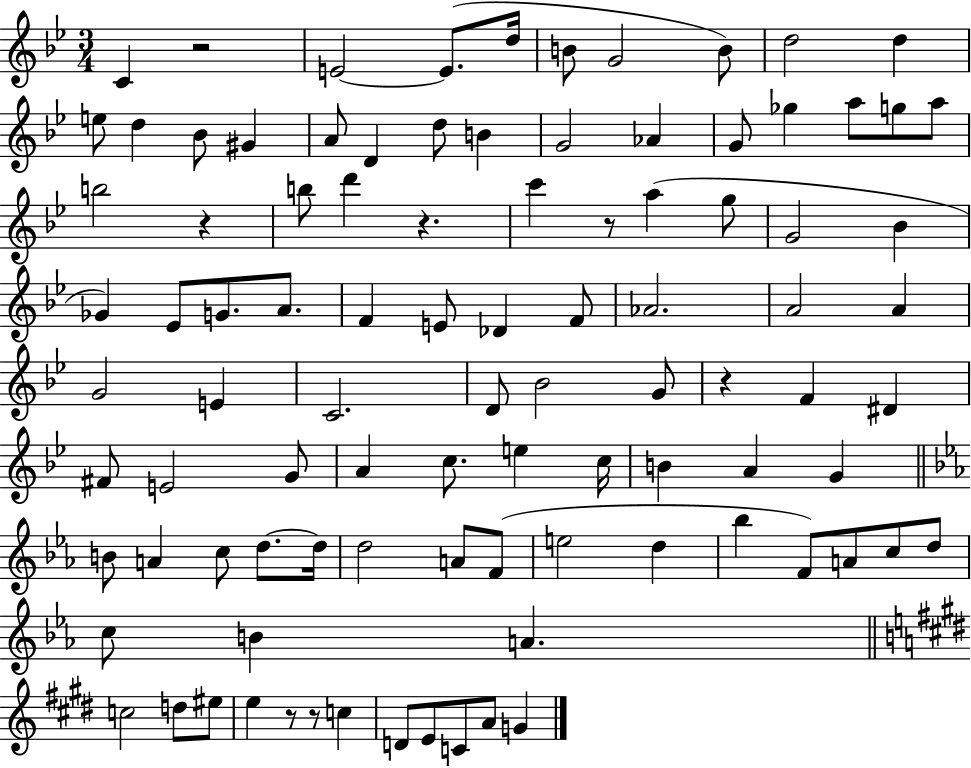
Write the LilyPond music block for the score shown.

{
  \clef treble
  \numericTimeSignature
  \time 3/4
  \key bes \major
  c'4 r2 | e'2~ e'8.( d''16 | b'8 g'2 b'8) | d''2 d''4 | \break e''8 d''4 bes'8 gis'4 | a'8 d'4 d''8 b'4 | g'2 aes'4 | g'8 ges''4 a''8 g''8 a''8 | \break b''2 r4 | b''8 d'''4 r4. | c'''4 r8 a''4( g''8 | g'2 bes'4 | \break ges'4) ees'8 g'8. a'8. | f'4 e'8 des'4 f'8 | aes'2. | a'2 a'4 | \break g'2 e'4 | c'2. | d'8 bes'2 g'8 | r4 f'4 dis'4 | \break fis'8 e'2 g'8 | a'4 c''8. e''4 c''16 | b'4 a'4 g'4 | \bar "||" \break \key c \minor b'8 a'4 c''8 d''8.~ d''16 | d''2 a'8 f'8( | e''2 d''4 | bes''4 f'8) a'8 c''8 d''8 | \break c''8 b'4 a'4. | \bar "||" \break \key e \major c''2 d''8 eis''8 | e''4 r8 r8 c''4 | d'8 e'8 c'8 a'8 g'4 | \bar "|."
}